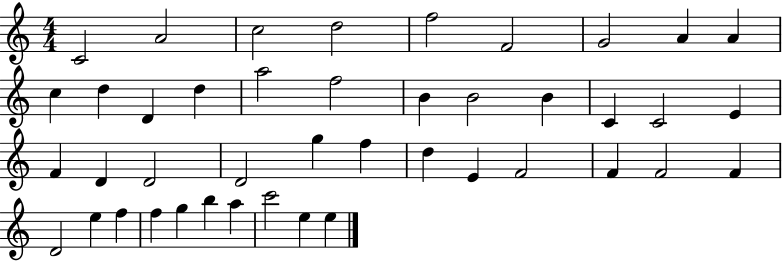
{
  \clef treble
  \numericTimeSignature
  \time 4/4
  \key c \major
  c'2 a'2 | c''2 d''2 | f''2 f'2 | g'2 a'4 a'4 | \break c''4 d''4 d'4 d''4 | a''2 f''2 | b'4 b'2 b'4 | c'4 c'2 e'4 | \break f'4 d'4 d'2 | d'2 g''4 f''4 | d''4 e'4 f'2 | f'4 f'2 f'4 | \break d'2 e''4 f''4 | f''4 g''4 b''4 a''4 | c'''2 e''4 e''4 | \bar "|."
}